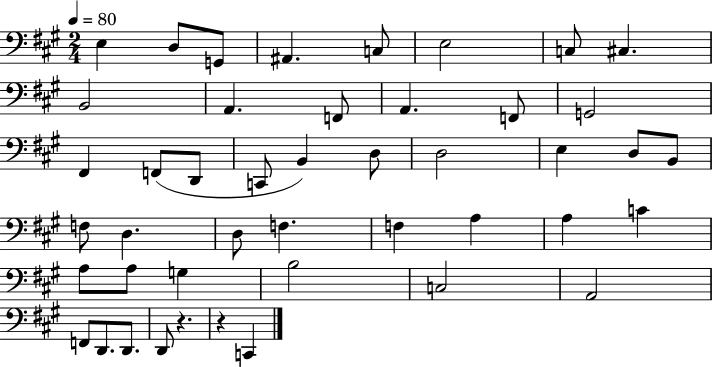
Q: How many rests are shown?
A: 2